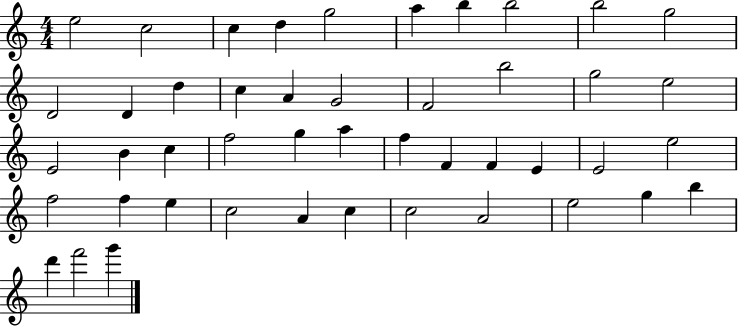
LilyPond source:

{
  \clef treble
  \numericTimeSignature
  \time 4/4
  \key c \major
  e''2 c''2 | c''4 d''4 g''2 | a''4 b''4 b''2 | b''2 g''2 | \break d'2 d'4 d''4 | c''4 a'4 g'2 | f'2 b''2 | g''2 e''2 | \break e'2 b'4 c''4 | f''2 g''4 a''4 | f''4 f'4 f'4 e'4 | e'2 e''2 | \break f''2 f''4 e''4 | c''2 a'4 c''4 | c''2 a'2 | e''2 g''4 b''4 | \break d'''4 f'''2 g'''4 | \bar "|."
}